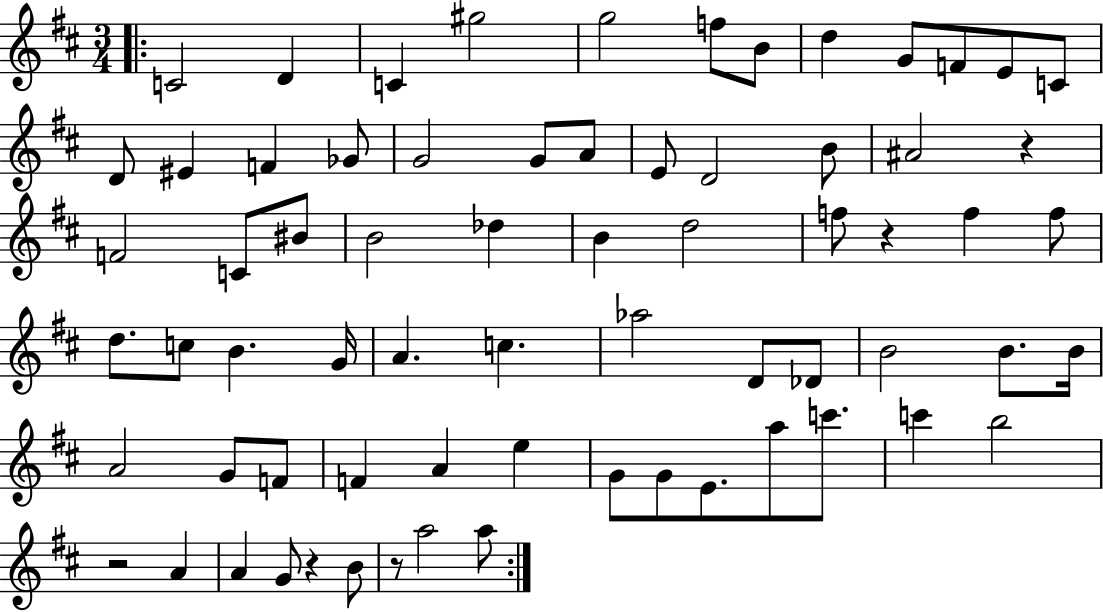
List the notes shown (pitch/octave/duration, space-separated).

C4/h D4/q C4/q G#5/h G5/h F5/e B4/e D5/q G4/e F4/e E4/e C4/e D4/e E#4/q F4/q Gb4/e G4/h G4/e A4/e E4/e D4/h B4/e A#4/h R/q F4/h C4/e B#4/e B4/h Db5/q B4/q D5/h F5/e R/q F5/q F5/e D5/e. C5/e B4/q. G4/s A4/q. C5/q. Ab5/h D4/e Db4/e B4/h B4/e. B4/s A4/h G4/e F4/e F4/q A4/q E5/q G4/e G4/e E4/e. A5/e C6/e. C6/q B5/h R/h A4/q A4/q G4/e R/q B4/e R/e A5/h A5/e